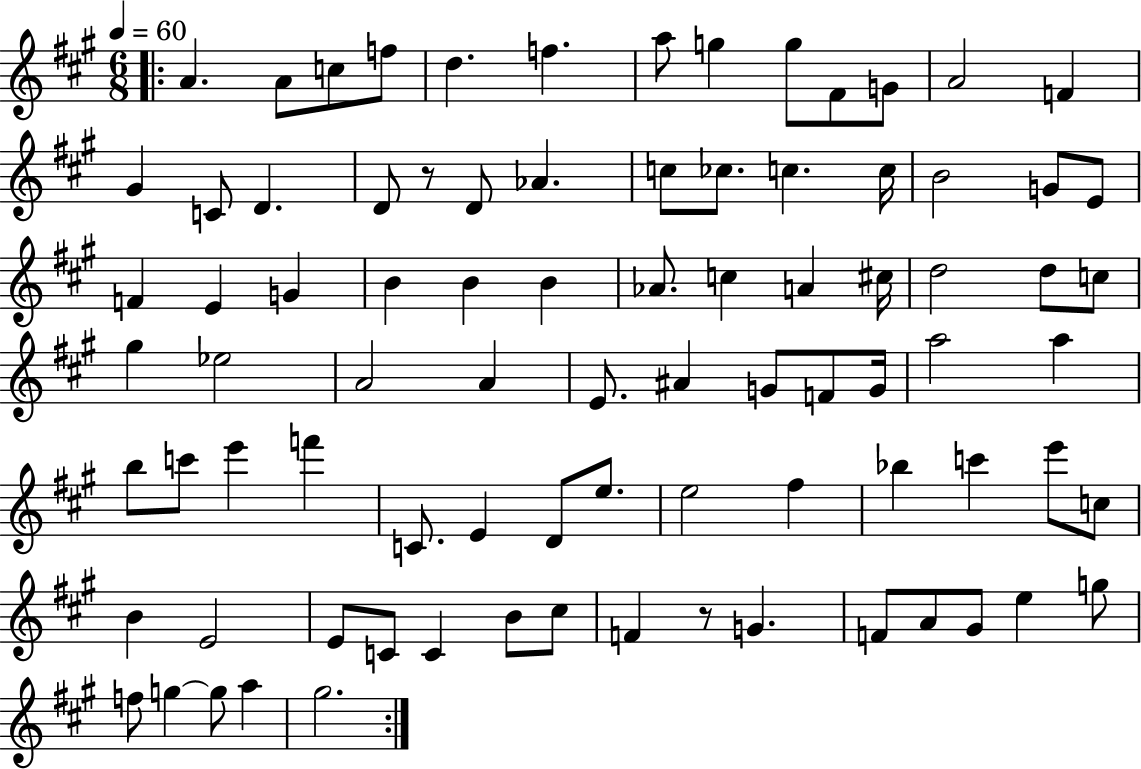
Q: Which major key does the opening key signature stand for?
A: A major